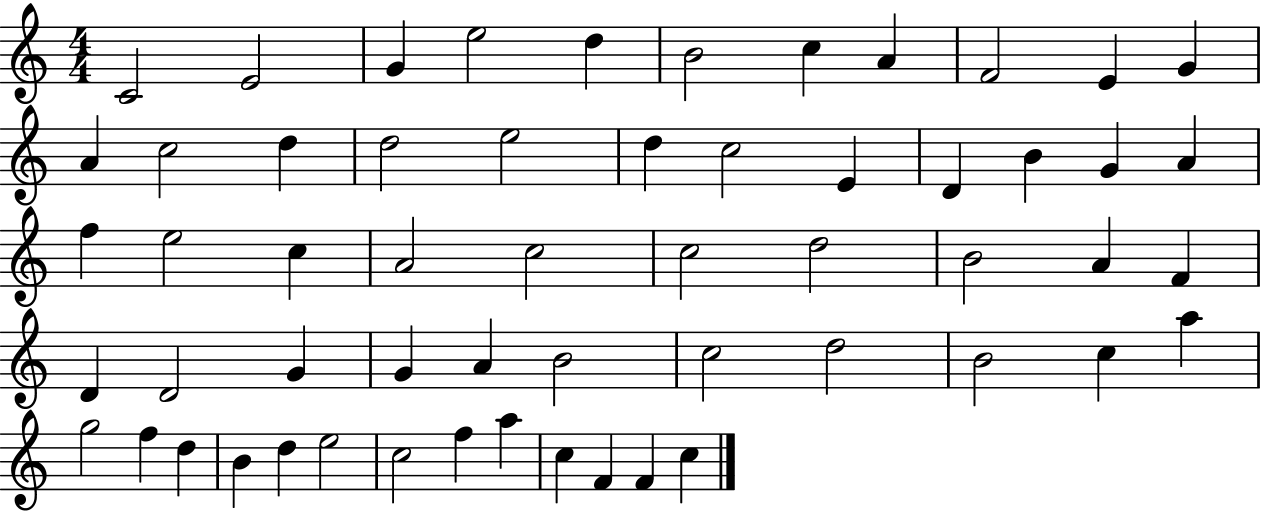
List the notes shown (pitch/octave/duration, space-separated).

C4/h E4/h G4/q E5/h D5/q B4/h C5/q A4/q F4/h E4/q G4/q A4/q C5/h D5/q D5/h E5/h D5/q C5/h E4/q D4/q B4/q G4/q A4/q F5/q E5/h C5/q A4/h C5/h C5/h D5/h B4/h A4/q F4/q D4/q D4/h G4/q G4/q A4/q B4/h C5/h D5/h B4/h C5/q A5/q G5/h F5/q D5/q B4/q D5/q E5/h C5/h F5/q A5/q C5/q F4/q F4/q C5/q